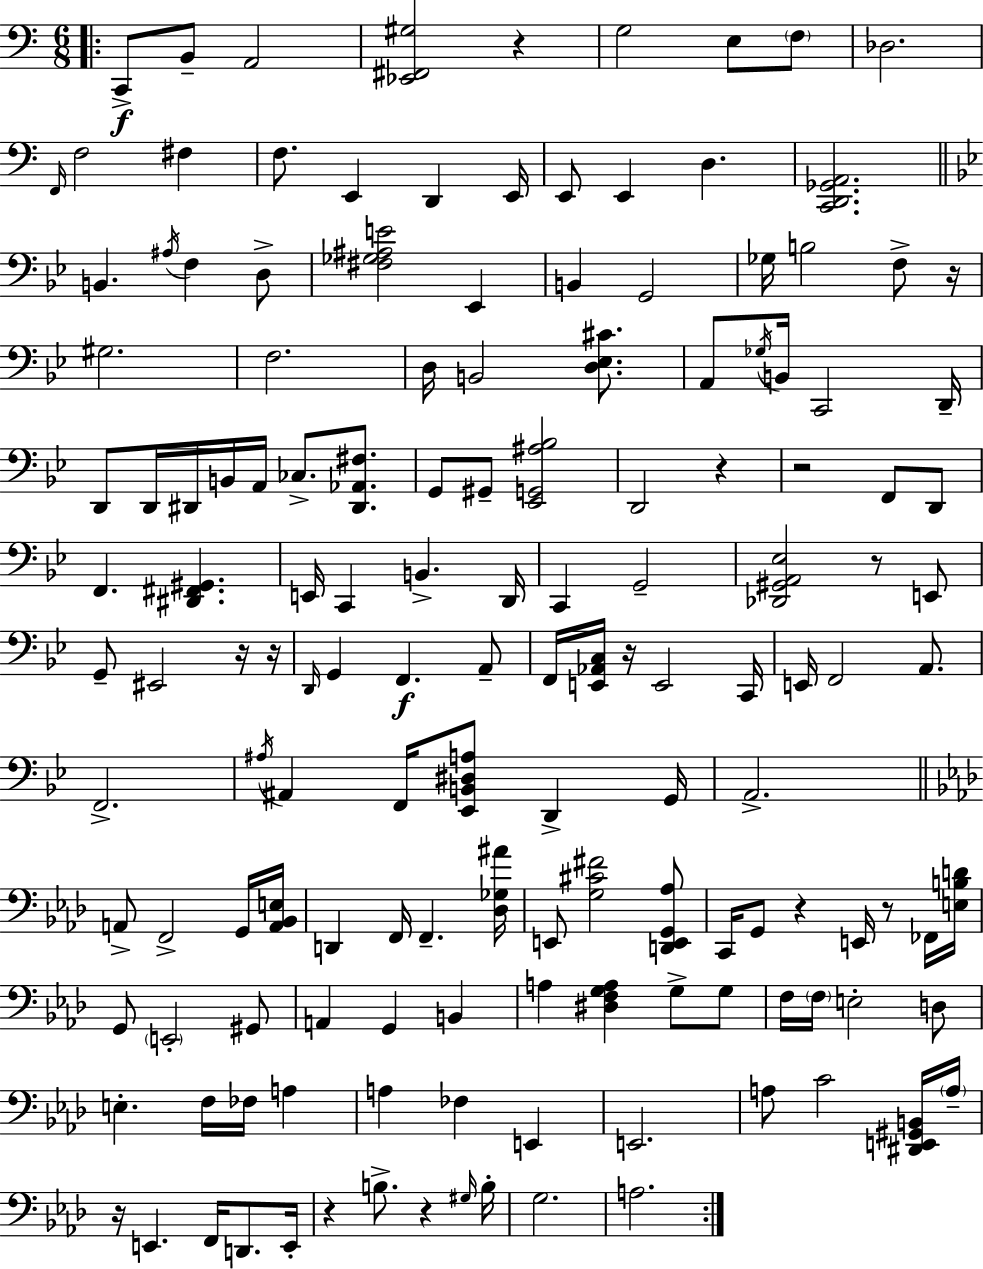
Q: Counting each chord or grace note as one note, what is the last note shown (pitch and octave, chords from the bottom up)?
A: A3